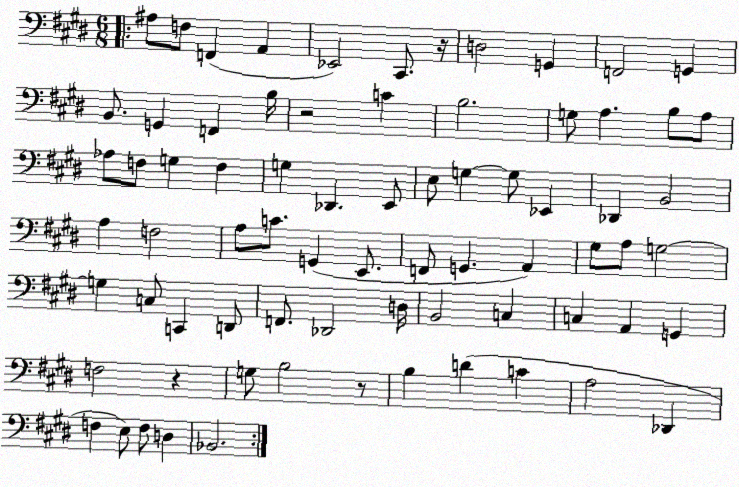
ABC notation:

X:1
T:
M:6/8
L:1/8
K:E clef=bass
|: ^A, =F, (=F,,2 =A,,2 | _E,,4) C,,3/2 z/2 | =D,4 =G,,2 | =F,,4 =G,,2 |
B,,3/2 =G,,2 =F,,2 B,/2 | z4 =C2 | B,6 | =G, A,3 B, A, |
_A, =F, =G,2 =F,2 | =G,2 _D,,3 E,, | E, =G,2- =G, _E,,2 | _D,,2 B,,4 |
A,2 =F,4 | A, =C3/2 (=G,,2 E,,3/2 | =F,, =G,,3 A,,2) | G, A, =G,4- |
=G,2 =C, =C,,2 =D,, | =F,,3/2 _D,,4 =D,/2 | B,,4 =C,2 | =C,2 A,,2 =G,,2 |
=F,4 z2 | =G, B,4 z | B,2 (=D2 =C2 | A,4 _D,,2 |
=F,2 E,) =F, =D,2 | _B,,6 :|